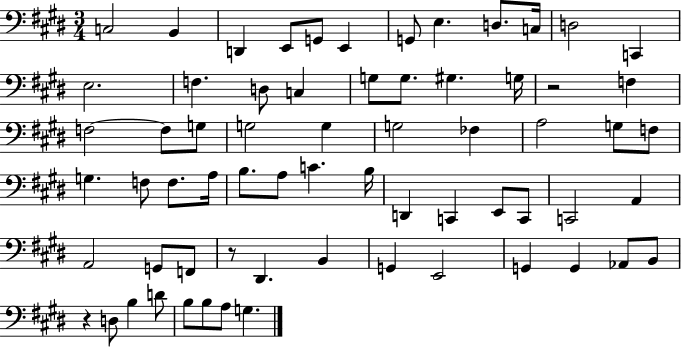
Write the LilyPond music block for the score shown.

{
  \clef bass
  \numericTimeSignature
  \time 3/4
  \key e \major
  c2 b,4 | d,4 e,8 g,8 e,4 | g,8 e4. d8. c16 | d2 c,4 | \break e2. | f4. d8 c4 | g8 g8. gis4. g16 | r2 f4 | \break f2~ f8 g8 | g2 g4 | g2 fes4 | a2 g8 f8 | \break g4. f8 f8. a16 | b8. a8 c'4. b16 | d,4 c,4 e,8 c,8 | c,2 a,4 | \break a,2 g,8 f,8 | r8 dis,4. b,4 | g,4 e,2 | g,4 g,4 aes,8 b,8 | \break r4 d8 b4 d'8 | b8 b8 a8 g4. | \bar "|."
}